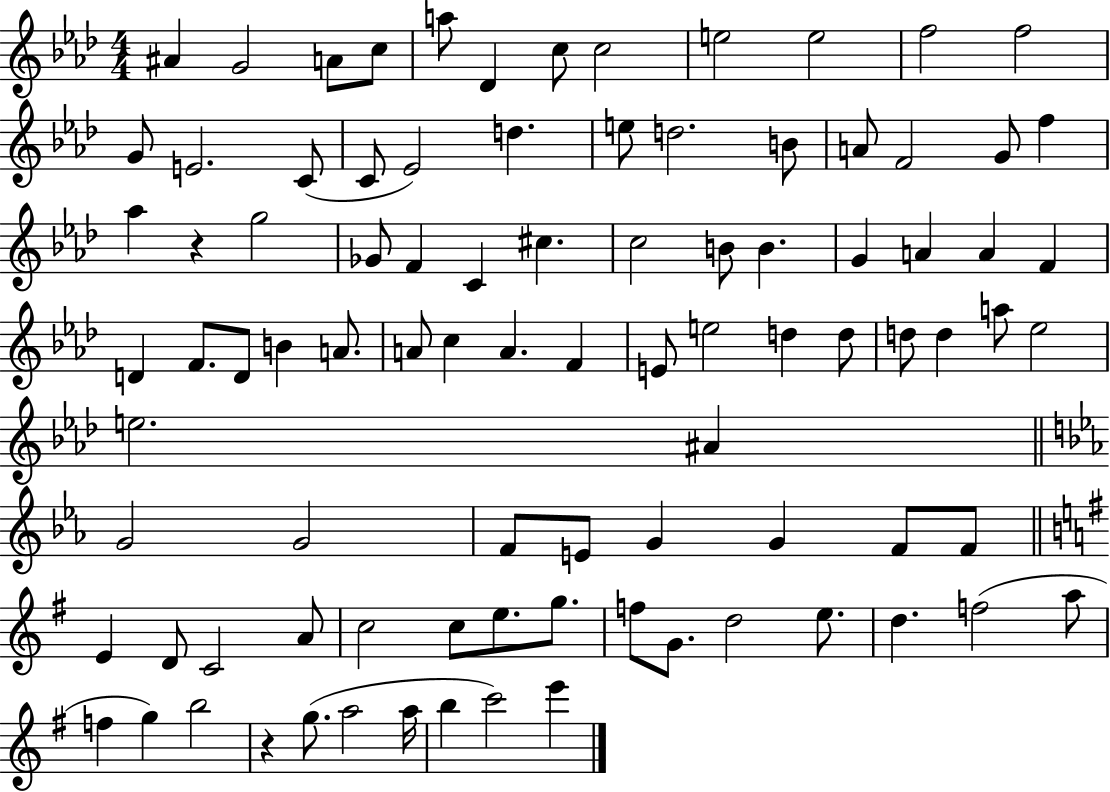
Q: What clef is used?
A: treble